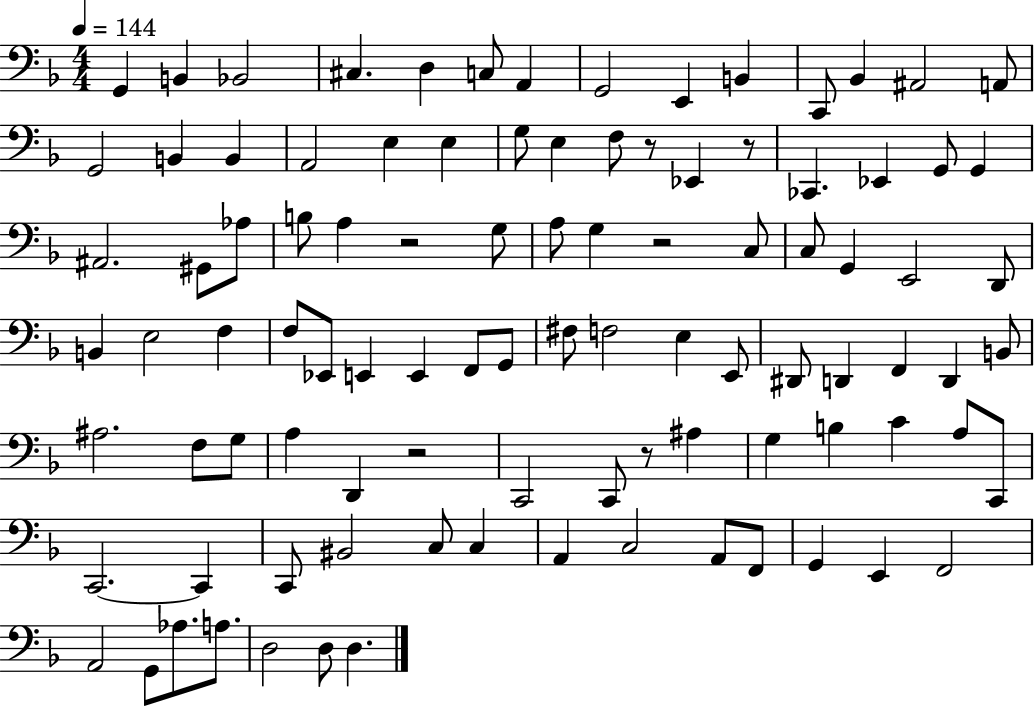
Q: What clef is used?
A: bass